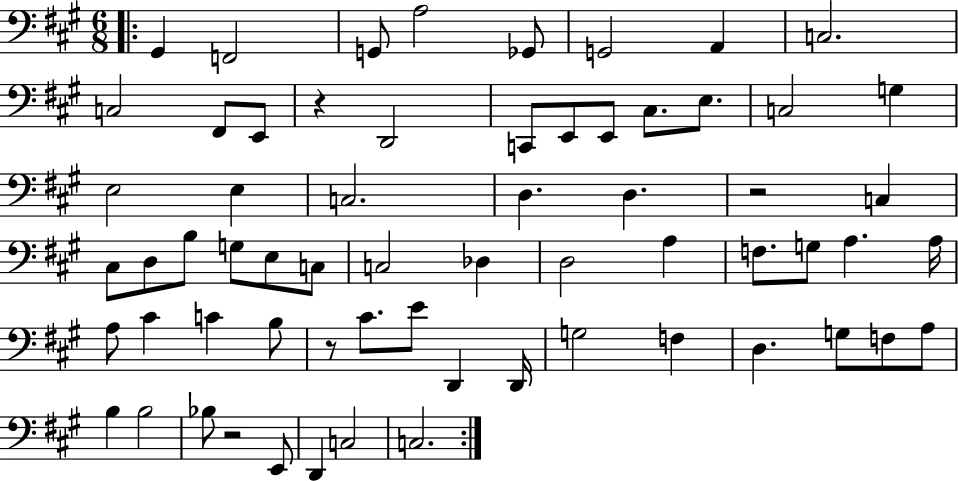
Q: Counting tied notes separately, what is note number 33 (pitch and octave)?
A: Db3